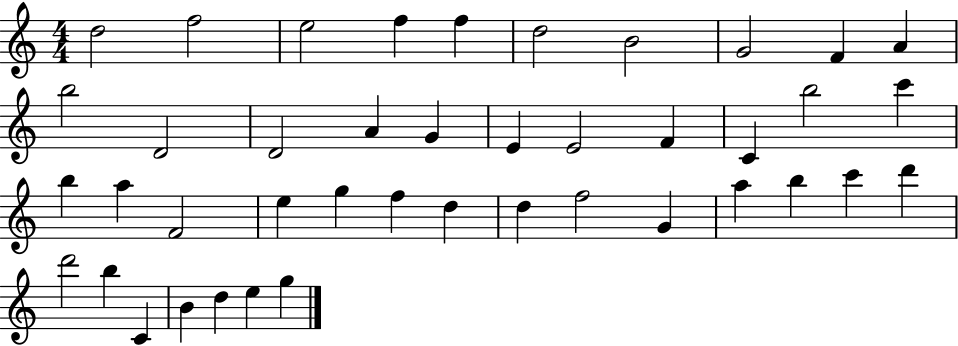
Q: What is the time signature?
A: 4/4